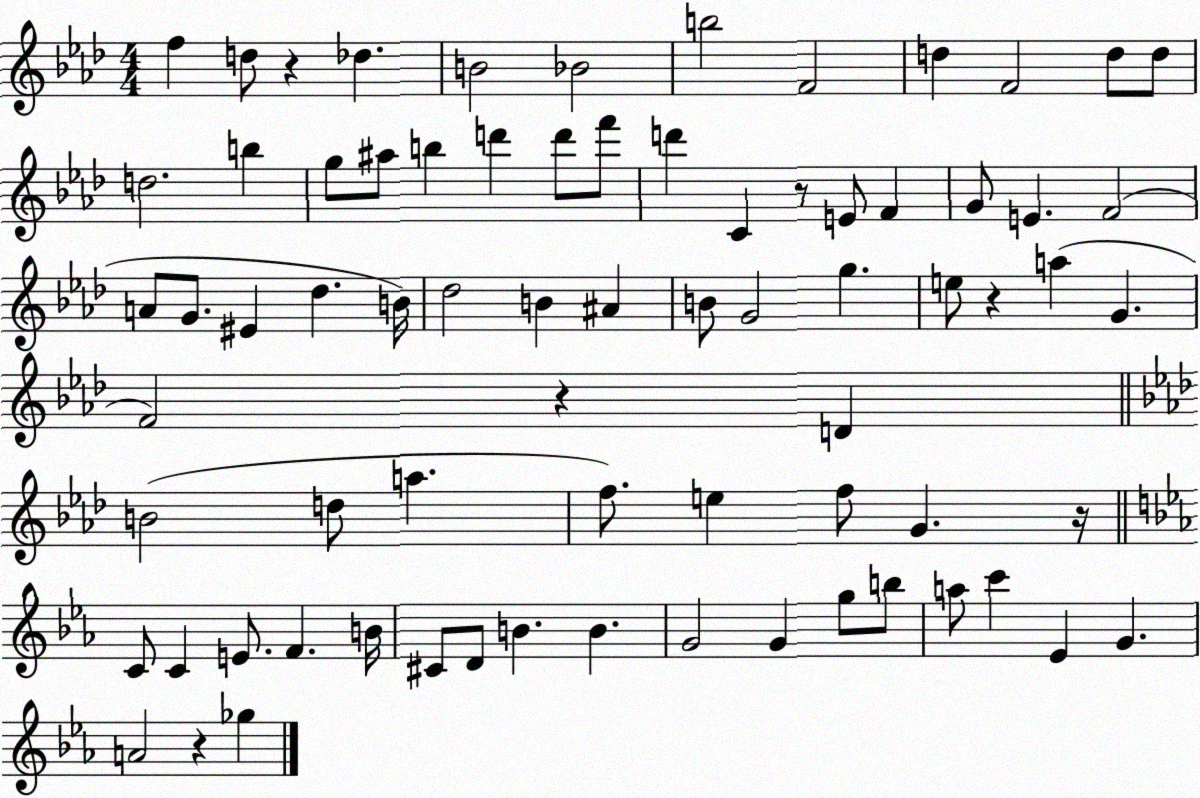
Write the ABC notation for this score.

X:1
T:
M:4/4
L:1/8
K:Ab
f2 =d z2 _d3 | =B4 _B4 | =b4 F4 | =d2 F4 =d =d |
=d6 =b2 | g ^a =b2 =d'2 =d' f' | =d'2 C2 z =E F2 | G =E3 (F4 |
=A G3/2 ^E2 d3 =B/2) | d4 =B2 ^A2 | =B G4 g3 | =e z2 (=a2 G3 |
F4) z2 =D2 ||
K:Ab
(=B4 =d =a3 | f3/2) =e2 f G3 z/2 ||
K:Cm
C C2 =E3/2 F3 =B/2 | ^C D =B3 =B3 | G4 G2 g =b | =a c'2 E2 G3 |
=A4 z2 _g2 |]